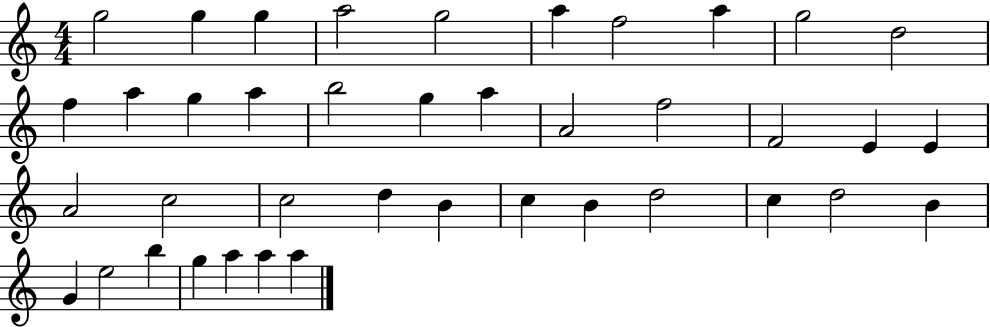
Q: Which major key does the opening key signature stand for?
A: C major